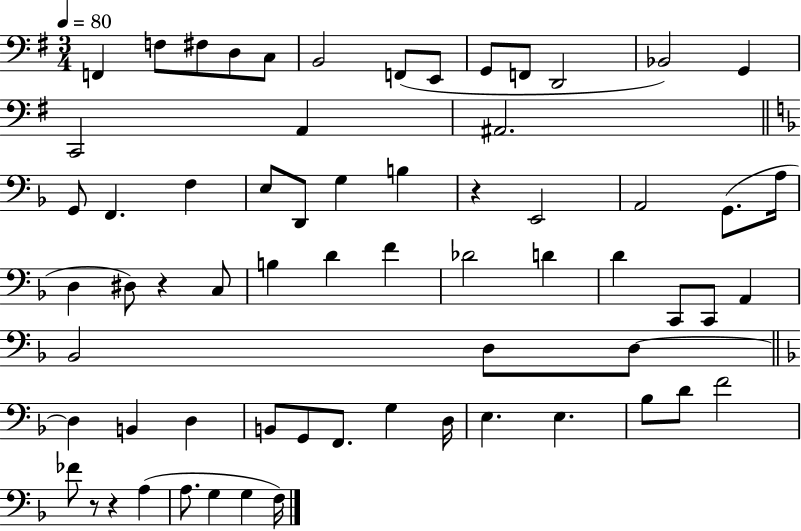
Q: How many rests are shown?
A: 4